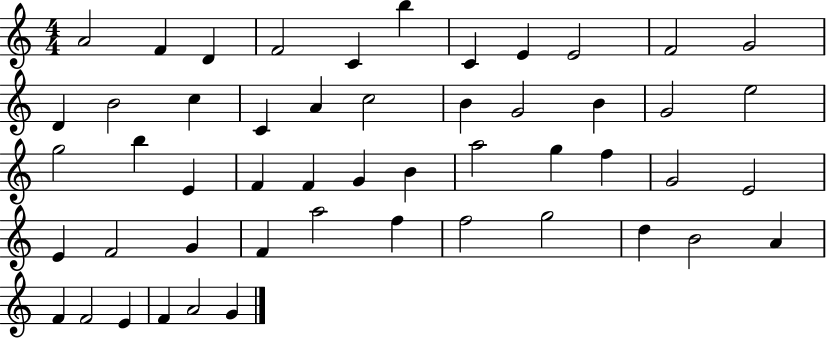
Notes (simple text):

A4/h F4/q D4/q F4/h C4/q B5/q C4/q E4/q E4/h F4/h G4/h D4/q B4/h C5/q C4/q A4/q C5/h B4/q G4/h B4/q G4/h E5/h G5/h B5/q E4/q F4/q F4/q G4/q B4/q A5/h G5/q F5/q G4/h E4/h E4/q F4/h G4/q F4/q A5/h F5/q F5/h G5/h D5/q B4/h A4/q F4/q F4/h E4/q F4/q A4/h G4/q